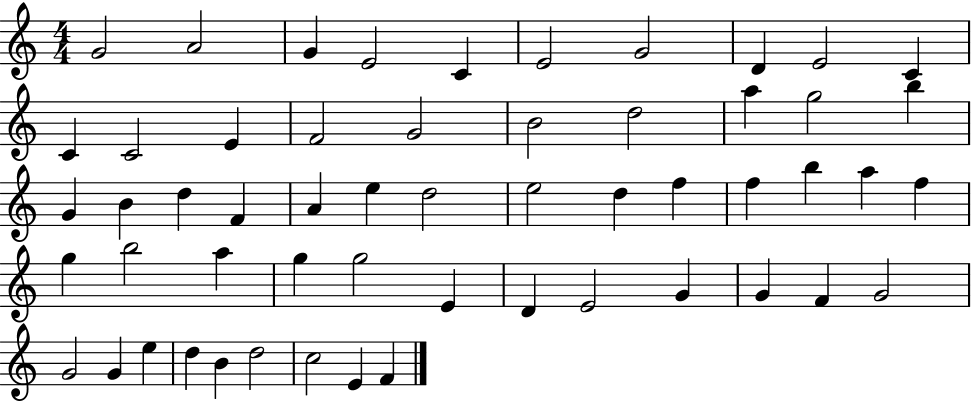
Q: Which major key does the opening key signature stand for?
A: C major